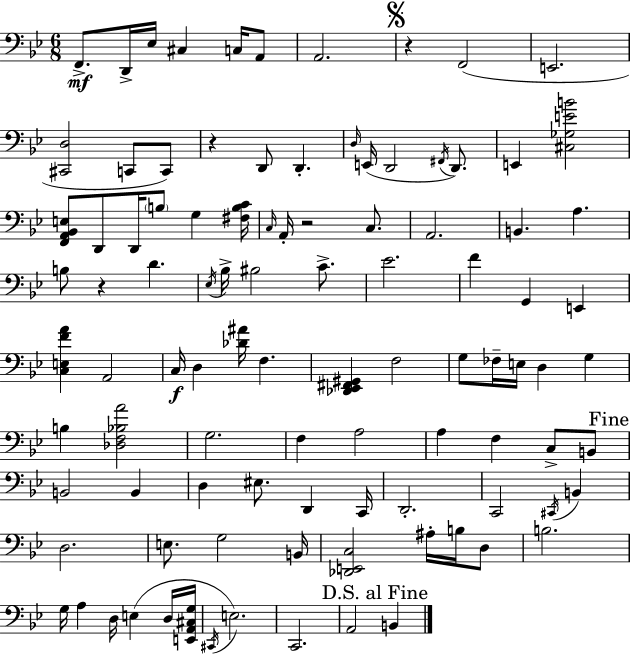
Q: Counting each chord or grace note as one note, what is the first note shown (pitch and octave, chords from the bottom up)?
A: F2